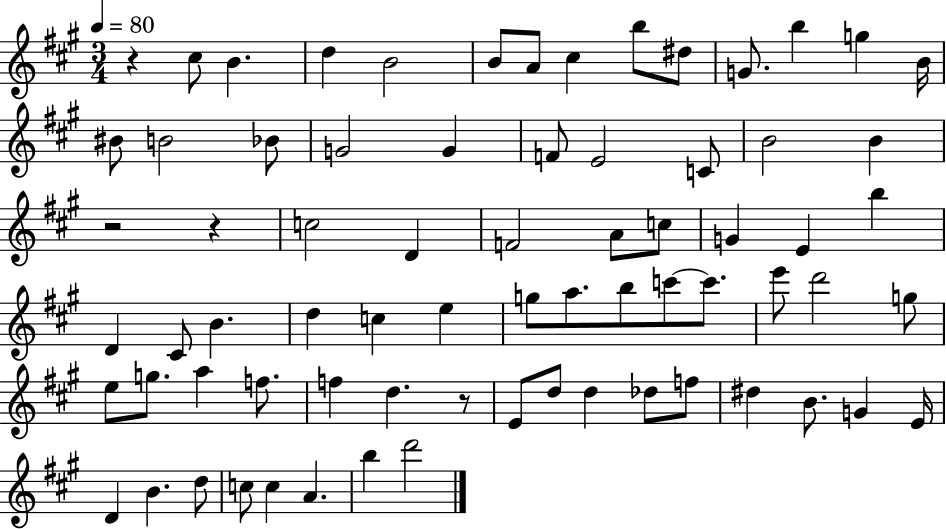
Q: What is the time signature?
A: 3/4